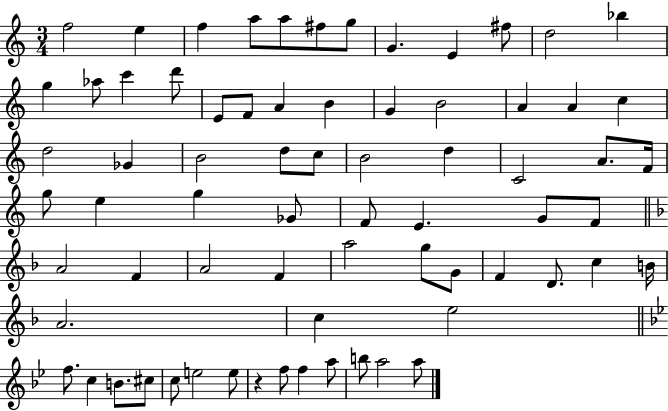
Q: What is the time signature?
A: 3/4